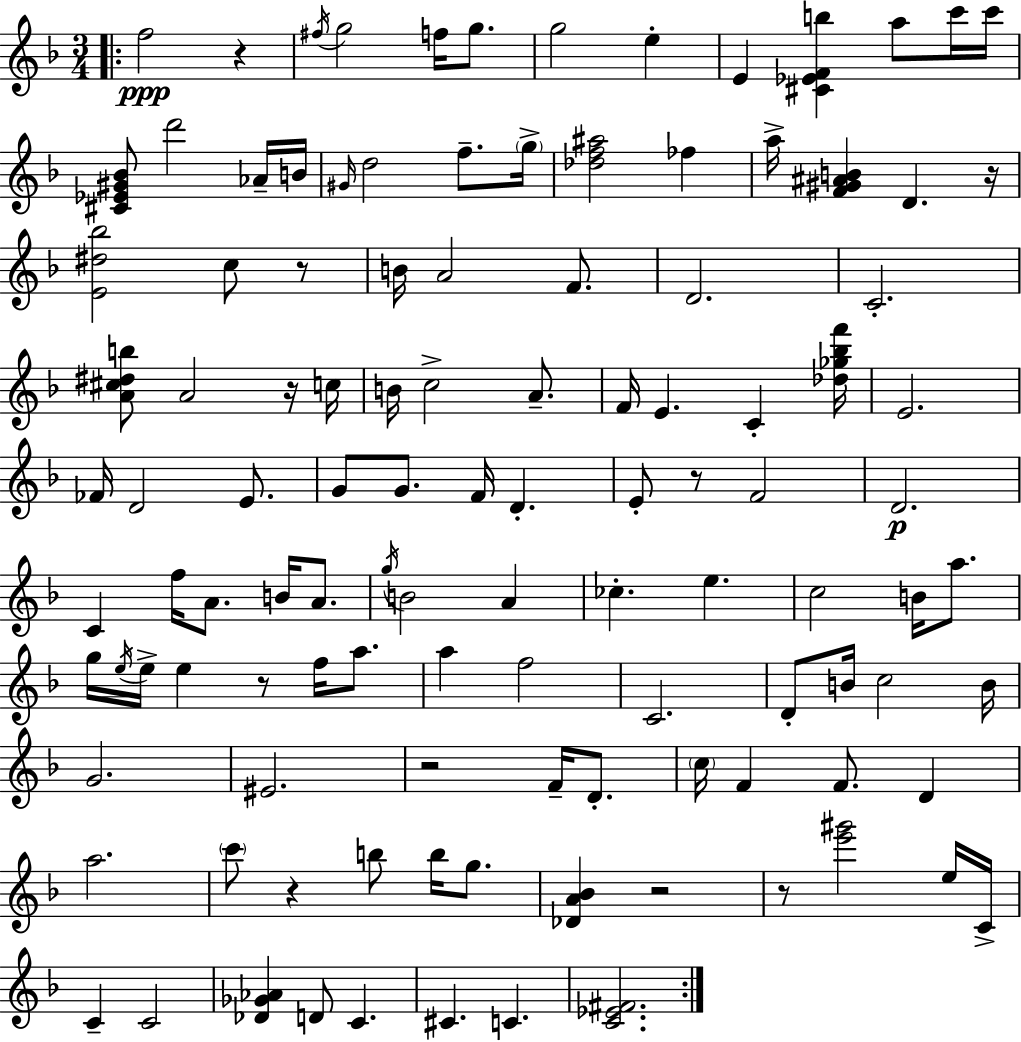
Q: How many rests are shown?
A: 10